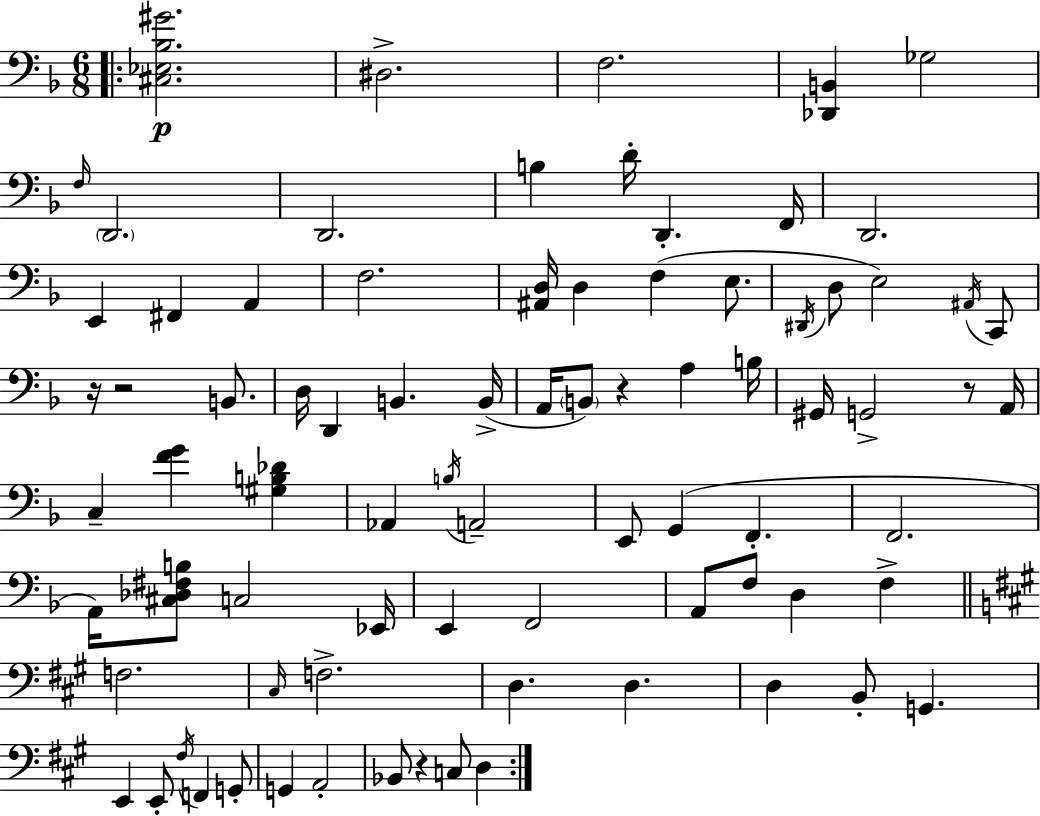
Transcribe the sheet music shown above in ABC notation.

X:1
T:
M:6/8
L:1/8
K:F clef=bass
|: !p![^C,_E,B,^G]6 | !accent!^D,6 | F,6 | [_D,,=B,,]2 _G,4 |
{F,/2} D,,6 | D,,6 | =B,2 .D/2 .D,,3 F,,/2 | D,,6 |
E,,2 ^F,,2 A,,2 | F,6 | [^A,,D,]/2 D,2 (F,2 E,3/2 | {/^D,,/2} =D, E,4) {/^A,,/2} C,, |
z/2 z4 =B,,3/2 | D,/2 D,,2 =B,,3 (!accent!=B,,/2 | A,,/2 =B,,) z2 A,2 =B,/2 | ^G,,/2 !accent!=G,,4 z A,,/2 |
!tenuto!C,2 [FG]2 [^G,=B,_D]2 | _A,,2 {/=B,/2} !tenuto!=A,,4 | E,, (G,,2 .F,,3 | F,,6 |
A,,/2) [^C,_D,^F,=B,] =C,4 _E,,/2 | E,,2 F,,4 | A,, F, D,2 !accent!F,2 ||
K:A clef=bass
=F,6 | {C,/2} !accent!=F,6 | D,3 D,3 | D,2 .B,, =G,,3 |
E,,2 .E,, {/F,/2} =F,,2 .=G,, | =G,,2 .A,,4 | _B,, z2 =C, D,2 :|